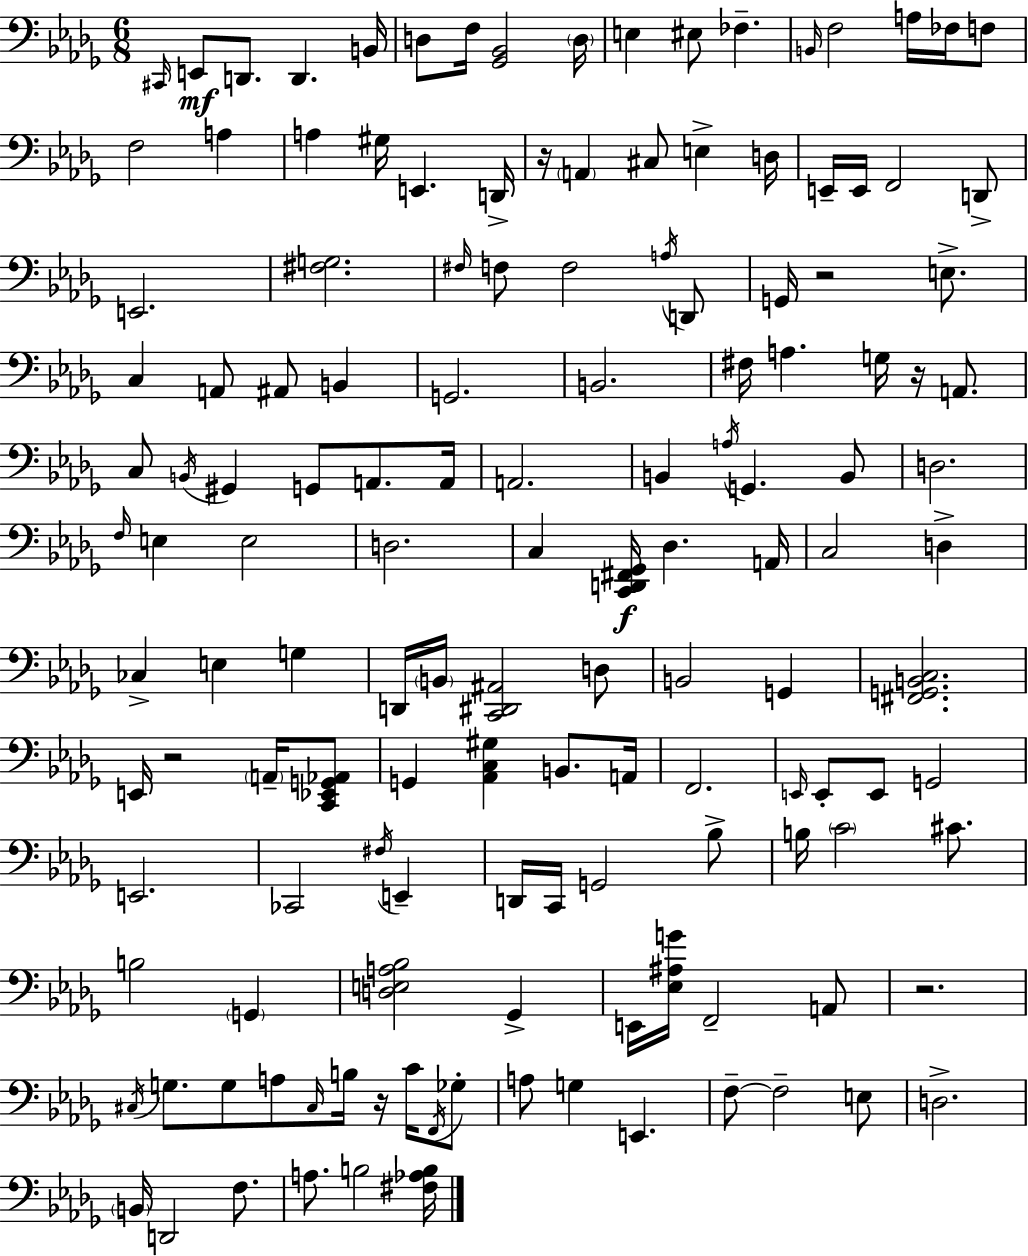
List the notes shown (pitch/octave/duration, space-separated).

{C#2/s} E2/e D2/e. D2/q. B2/s D3/e F3/s [Gb2,Bb2]/h D3/s E3/q E#3/e Fb3/q. {B2/s} F3/h A3/s Fb3/s F3/e F3/h A3/q A3/q G#3/s E2/q. D2/s R/s A2/q C#3/e E3/q D3/s E2/s E2/s F2/h D2/e E2/h. [F#3,G3]/h. {F#3/s} F3/e F3/h {A3/s} D2/e G2/s R/h E3/e. C3/q A2/e A#2/e B2/q G2/h. B2/h. F#3/s A3/q. G3/s R/s A2/e. C3/e {B2/s} G#2/q G2/e A2/e. A2/s A2/h. B2/q {A3/s} G2/q. B2/e D3/h. {F3/s} E3/q E3/h D3/h. C3/q [C2,D2,F#2,Gb2]/s Db3/q. A2/s C3/h D3/q Cb3/q E3/q G3/q D2/s B2/s [C2,D#2,A#2]/h D3/e B2/h G2/q [F#2,G2,B2,C3]/h. E2/s R/h A2/s [C2,Eb2,G2,Ab2]/e G2/q [Ab2,C3,G#3]/q B2/e. A2/s F2/h. {E2/s} E2/e E2/e G2/h E2/h. Cb2/h {F#3/s} E2/q D2/s C2/s G2/h Bb3/e B3/s C4/h C#4/e. B3/h G2/q [D3,E3,A3,Bb3]/h Gb2/q E2/s [Eb3,A#3,G4]/s F2/h A2/e R/h. {C#3/s} G3/e. G3/e A3/e {C#3/s} B3/s R/s C4/s {F2/s} Gb3/e A3/e G3/q E2/q. F3/e F3/h E3/e D3/h. B2/s D2/h F3/e. A3/e. B3/h [F#3,Ab3,B3]/s